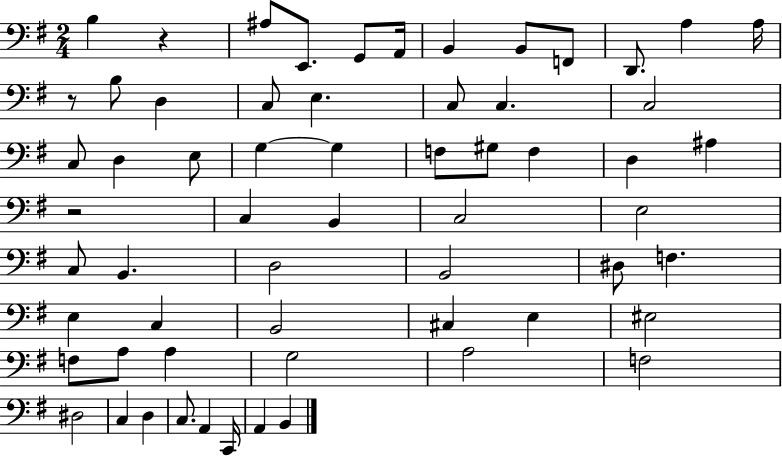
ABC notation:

X:1
T:
M:2/4
L:1/8
K:G clef=bass
B,2 z2 | ^A, E,,3/2 G,, =A,,/2 | B,,2 B,, =F,, | D,,3/2 A,2 A,/2 |
z B, D,2 | C, E,3 | C, C,3 | C,4 |
C, D,2 E, | G,2- G,2 | =F, ^G, =F,2 | D,2 ^A,2 |
z4 | C,2 B,,2 | C,4 | E,4 |
C, B,,3 | D,4 | B,,4 | ^D, =F,3 |
E,2 C,2 | B,,4 | ^C,2 E,2 | ^E,4 |
=F, A, A,2 | G,4 | A,4 | =F,4 |
^D,4 | C,2 D,2 | C,3/2 A,,2 C,,/2 | A,,2 B,,2 |]